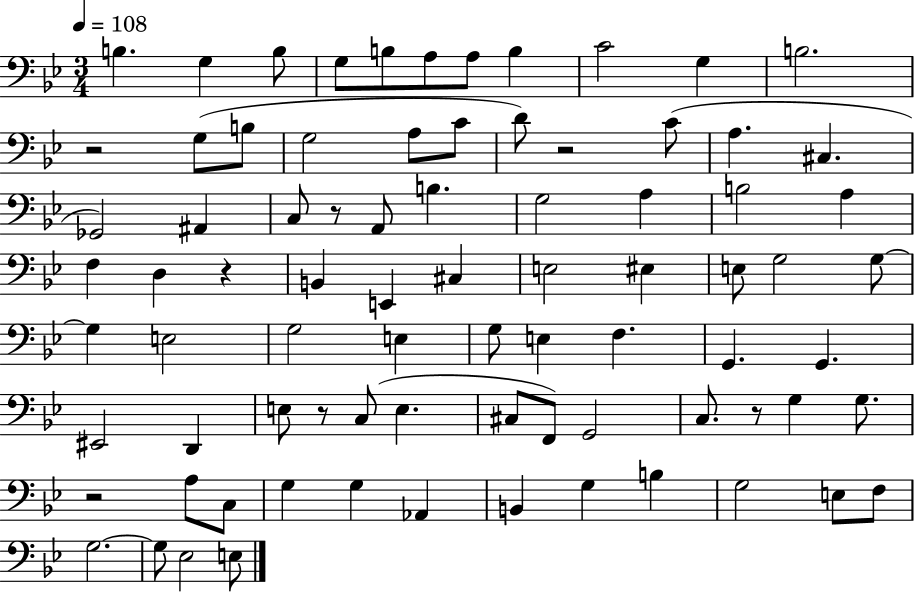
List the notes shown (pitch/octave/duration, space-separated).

B3/q. G3/q B3/e G3/e B3/e A3/e A3/e B3/q C4/h G3/q B3/h. R/h G3/e B3/e G3/h A3/e C4/e D4/e R/h C4/e A3/q. C#3/q. Gb2/h A#2/q C3/e R/e A2/e B3/q. G3/h A3/q B3/h A3/q F3/q D3/q R/q B2/q E2/q C#3/q E3/h E#3/q E3/e G3/h G3/e G3/q E3/h G3/h E3/q G3/e E3/q F3/q. G2/q. G2/q. E#2/h D2/q E3/e R/e C3/e E3/q. C#3/e F2/e G2/h C3/e. R/e G3/q G3/e. R/h A3/e C3/e G3/q G3/q Ab2/q B2/q G3/q B3/q G3/h E3/e F3/e G3/h. G3/e Eb3/h E3/e